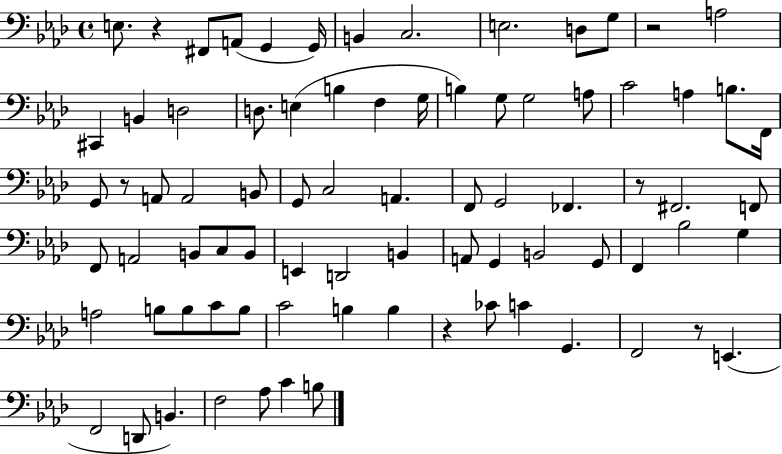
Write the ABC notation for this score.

X:1
T:
M:C
L:1/8
K:Ab clef=bass
=E,3/2 z2 ^F,, (=A,, G,,2 G,,/2) | =B,,2 C,6 | =E,6 =D, G, | z4 =A,4 |
^C,,2 =B,,2 =D,4 | =D,3/2 (=E,2 =B,2 F,2 G,/2 | =B,2) G, G,4 =A, | C4 =A,2 =B,3/2 F,,/2 |
G,, z =A,, =A,,4 =B,, | G,, C,4 =A,,3 | F,, G,,4 _F,,3 | z ^F,,6 =F,, |
F,, =A,,4 =B,, C, =B,, | =E,,2 =D,,4 =B,,2 | =A,, G,,2 =B,,4 G,, | F,,2 B,4 G,2 |
=A,4 =B, =B, C =B, | C4 =B,2 =B,2 | z2 _C =C2 G,,3 | F,,4 z (=E,,3 |
F,,4 =D,, =B,,3) | F,4 A, C2 =B, |]